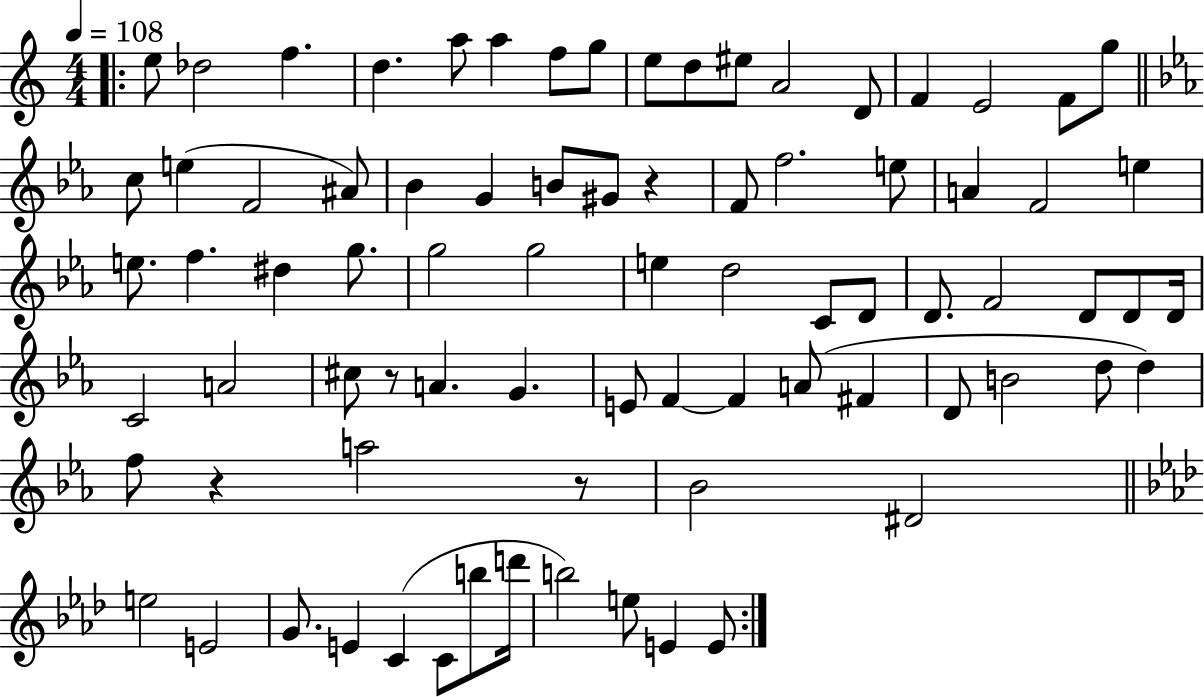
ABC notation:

X:1
T:
M:4/4
L:1/8
Q:1/4=108
K:C
|: e _d4 f3 | d3 a a2 f g | e d ^e A4 D | F2 E4 F g ||
K:Eb
c (=e2 F4 ^A) | B2 G2 =B ^G z2 | F f6 =e | =A2 F4 =e2 |
=e3/2 f3 ^d2 g3/2 | g4 g4 | =e2 d4 C D | D3/2 F4 D D D/2 |
C4 =A4 | ^c z =A3 G3 | =E F2- F2 (=A ^F2 | D =B4 d d2) |
f z2 =a4 z | B4 ^D4 ||
K:Ab
=e4 =E4 | G3/2 =E2 (C2 C =b =d'/2 | =b4) =e =E2 =E :|